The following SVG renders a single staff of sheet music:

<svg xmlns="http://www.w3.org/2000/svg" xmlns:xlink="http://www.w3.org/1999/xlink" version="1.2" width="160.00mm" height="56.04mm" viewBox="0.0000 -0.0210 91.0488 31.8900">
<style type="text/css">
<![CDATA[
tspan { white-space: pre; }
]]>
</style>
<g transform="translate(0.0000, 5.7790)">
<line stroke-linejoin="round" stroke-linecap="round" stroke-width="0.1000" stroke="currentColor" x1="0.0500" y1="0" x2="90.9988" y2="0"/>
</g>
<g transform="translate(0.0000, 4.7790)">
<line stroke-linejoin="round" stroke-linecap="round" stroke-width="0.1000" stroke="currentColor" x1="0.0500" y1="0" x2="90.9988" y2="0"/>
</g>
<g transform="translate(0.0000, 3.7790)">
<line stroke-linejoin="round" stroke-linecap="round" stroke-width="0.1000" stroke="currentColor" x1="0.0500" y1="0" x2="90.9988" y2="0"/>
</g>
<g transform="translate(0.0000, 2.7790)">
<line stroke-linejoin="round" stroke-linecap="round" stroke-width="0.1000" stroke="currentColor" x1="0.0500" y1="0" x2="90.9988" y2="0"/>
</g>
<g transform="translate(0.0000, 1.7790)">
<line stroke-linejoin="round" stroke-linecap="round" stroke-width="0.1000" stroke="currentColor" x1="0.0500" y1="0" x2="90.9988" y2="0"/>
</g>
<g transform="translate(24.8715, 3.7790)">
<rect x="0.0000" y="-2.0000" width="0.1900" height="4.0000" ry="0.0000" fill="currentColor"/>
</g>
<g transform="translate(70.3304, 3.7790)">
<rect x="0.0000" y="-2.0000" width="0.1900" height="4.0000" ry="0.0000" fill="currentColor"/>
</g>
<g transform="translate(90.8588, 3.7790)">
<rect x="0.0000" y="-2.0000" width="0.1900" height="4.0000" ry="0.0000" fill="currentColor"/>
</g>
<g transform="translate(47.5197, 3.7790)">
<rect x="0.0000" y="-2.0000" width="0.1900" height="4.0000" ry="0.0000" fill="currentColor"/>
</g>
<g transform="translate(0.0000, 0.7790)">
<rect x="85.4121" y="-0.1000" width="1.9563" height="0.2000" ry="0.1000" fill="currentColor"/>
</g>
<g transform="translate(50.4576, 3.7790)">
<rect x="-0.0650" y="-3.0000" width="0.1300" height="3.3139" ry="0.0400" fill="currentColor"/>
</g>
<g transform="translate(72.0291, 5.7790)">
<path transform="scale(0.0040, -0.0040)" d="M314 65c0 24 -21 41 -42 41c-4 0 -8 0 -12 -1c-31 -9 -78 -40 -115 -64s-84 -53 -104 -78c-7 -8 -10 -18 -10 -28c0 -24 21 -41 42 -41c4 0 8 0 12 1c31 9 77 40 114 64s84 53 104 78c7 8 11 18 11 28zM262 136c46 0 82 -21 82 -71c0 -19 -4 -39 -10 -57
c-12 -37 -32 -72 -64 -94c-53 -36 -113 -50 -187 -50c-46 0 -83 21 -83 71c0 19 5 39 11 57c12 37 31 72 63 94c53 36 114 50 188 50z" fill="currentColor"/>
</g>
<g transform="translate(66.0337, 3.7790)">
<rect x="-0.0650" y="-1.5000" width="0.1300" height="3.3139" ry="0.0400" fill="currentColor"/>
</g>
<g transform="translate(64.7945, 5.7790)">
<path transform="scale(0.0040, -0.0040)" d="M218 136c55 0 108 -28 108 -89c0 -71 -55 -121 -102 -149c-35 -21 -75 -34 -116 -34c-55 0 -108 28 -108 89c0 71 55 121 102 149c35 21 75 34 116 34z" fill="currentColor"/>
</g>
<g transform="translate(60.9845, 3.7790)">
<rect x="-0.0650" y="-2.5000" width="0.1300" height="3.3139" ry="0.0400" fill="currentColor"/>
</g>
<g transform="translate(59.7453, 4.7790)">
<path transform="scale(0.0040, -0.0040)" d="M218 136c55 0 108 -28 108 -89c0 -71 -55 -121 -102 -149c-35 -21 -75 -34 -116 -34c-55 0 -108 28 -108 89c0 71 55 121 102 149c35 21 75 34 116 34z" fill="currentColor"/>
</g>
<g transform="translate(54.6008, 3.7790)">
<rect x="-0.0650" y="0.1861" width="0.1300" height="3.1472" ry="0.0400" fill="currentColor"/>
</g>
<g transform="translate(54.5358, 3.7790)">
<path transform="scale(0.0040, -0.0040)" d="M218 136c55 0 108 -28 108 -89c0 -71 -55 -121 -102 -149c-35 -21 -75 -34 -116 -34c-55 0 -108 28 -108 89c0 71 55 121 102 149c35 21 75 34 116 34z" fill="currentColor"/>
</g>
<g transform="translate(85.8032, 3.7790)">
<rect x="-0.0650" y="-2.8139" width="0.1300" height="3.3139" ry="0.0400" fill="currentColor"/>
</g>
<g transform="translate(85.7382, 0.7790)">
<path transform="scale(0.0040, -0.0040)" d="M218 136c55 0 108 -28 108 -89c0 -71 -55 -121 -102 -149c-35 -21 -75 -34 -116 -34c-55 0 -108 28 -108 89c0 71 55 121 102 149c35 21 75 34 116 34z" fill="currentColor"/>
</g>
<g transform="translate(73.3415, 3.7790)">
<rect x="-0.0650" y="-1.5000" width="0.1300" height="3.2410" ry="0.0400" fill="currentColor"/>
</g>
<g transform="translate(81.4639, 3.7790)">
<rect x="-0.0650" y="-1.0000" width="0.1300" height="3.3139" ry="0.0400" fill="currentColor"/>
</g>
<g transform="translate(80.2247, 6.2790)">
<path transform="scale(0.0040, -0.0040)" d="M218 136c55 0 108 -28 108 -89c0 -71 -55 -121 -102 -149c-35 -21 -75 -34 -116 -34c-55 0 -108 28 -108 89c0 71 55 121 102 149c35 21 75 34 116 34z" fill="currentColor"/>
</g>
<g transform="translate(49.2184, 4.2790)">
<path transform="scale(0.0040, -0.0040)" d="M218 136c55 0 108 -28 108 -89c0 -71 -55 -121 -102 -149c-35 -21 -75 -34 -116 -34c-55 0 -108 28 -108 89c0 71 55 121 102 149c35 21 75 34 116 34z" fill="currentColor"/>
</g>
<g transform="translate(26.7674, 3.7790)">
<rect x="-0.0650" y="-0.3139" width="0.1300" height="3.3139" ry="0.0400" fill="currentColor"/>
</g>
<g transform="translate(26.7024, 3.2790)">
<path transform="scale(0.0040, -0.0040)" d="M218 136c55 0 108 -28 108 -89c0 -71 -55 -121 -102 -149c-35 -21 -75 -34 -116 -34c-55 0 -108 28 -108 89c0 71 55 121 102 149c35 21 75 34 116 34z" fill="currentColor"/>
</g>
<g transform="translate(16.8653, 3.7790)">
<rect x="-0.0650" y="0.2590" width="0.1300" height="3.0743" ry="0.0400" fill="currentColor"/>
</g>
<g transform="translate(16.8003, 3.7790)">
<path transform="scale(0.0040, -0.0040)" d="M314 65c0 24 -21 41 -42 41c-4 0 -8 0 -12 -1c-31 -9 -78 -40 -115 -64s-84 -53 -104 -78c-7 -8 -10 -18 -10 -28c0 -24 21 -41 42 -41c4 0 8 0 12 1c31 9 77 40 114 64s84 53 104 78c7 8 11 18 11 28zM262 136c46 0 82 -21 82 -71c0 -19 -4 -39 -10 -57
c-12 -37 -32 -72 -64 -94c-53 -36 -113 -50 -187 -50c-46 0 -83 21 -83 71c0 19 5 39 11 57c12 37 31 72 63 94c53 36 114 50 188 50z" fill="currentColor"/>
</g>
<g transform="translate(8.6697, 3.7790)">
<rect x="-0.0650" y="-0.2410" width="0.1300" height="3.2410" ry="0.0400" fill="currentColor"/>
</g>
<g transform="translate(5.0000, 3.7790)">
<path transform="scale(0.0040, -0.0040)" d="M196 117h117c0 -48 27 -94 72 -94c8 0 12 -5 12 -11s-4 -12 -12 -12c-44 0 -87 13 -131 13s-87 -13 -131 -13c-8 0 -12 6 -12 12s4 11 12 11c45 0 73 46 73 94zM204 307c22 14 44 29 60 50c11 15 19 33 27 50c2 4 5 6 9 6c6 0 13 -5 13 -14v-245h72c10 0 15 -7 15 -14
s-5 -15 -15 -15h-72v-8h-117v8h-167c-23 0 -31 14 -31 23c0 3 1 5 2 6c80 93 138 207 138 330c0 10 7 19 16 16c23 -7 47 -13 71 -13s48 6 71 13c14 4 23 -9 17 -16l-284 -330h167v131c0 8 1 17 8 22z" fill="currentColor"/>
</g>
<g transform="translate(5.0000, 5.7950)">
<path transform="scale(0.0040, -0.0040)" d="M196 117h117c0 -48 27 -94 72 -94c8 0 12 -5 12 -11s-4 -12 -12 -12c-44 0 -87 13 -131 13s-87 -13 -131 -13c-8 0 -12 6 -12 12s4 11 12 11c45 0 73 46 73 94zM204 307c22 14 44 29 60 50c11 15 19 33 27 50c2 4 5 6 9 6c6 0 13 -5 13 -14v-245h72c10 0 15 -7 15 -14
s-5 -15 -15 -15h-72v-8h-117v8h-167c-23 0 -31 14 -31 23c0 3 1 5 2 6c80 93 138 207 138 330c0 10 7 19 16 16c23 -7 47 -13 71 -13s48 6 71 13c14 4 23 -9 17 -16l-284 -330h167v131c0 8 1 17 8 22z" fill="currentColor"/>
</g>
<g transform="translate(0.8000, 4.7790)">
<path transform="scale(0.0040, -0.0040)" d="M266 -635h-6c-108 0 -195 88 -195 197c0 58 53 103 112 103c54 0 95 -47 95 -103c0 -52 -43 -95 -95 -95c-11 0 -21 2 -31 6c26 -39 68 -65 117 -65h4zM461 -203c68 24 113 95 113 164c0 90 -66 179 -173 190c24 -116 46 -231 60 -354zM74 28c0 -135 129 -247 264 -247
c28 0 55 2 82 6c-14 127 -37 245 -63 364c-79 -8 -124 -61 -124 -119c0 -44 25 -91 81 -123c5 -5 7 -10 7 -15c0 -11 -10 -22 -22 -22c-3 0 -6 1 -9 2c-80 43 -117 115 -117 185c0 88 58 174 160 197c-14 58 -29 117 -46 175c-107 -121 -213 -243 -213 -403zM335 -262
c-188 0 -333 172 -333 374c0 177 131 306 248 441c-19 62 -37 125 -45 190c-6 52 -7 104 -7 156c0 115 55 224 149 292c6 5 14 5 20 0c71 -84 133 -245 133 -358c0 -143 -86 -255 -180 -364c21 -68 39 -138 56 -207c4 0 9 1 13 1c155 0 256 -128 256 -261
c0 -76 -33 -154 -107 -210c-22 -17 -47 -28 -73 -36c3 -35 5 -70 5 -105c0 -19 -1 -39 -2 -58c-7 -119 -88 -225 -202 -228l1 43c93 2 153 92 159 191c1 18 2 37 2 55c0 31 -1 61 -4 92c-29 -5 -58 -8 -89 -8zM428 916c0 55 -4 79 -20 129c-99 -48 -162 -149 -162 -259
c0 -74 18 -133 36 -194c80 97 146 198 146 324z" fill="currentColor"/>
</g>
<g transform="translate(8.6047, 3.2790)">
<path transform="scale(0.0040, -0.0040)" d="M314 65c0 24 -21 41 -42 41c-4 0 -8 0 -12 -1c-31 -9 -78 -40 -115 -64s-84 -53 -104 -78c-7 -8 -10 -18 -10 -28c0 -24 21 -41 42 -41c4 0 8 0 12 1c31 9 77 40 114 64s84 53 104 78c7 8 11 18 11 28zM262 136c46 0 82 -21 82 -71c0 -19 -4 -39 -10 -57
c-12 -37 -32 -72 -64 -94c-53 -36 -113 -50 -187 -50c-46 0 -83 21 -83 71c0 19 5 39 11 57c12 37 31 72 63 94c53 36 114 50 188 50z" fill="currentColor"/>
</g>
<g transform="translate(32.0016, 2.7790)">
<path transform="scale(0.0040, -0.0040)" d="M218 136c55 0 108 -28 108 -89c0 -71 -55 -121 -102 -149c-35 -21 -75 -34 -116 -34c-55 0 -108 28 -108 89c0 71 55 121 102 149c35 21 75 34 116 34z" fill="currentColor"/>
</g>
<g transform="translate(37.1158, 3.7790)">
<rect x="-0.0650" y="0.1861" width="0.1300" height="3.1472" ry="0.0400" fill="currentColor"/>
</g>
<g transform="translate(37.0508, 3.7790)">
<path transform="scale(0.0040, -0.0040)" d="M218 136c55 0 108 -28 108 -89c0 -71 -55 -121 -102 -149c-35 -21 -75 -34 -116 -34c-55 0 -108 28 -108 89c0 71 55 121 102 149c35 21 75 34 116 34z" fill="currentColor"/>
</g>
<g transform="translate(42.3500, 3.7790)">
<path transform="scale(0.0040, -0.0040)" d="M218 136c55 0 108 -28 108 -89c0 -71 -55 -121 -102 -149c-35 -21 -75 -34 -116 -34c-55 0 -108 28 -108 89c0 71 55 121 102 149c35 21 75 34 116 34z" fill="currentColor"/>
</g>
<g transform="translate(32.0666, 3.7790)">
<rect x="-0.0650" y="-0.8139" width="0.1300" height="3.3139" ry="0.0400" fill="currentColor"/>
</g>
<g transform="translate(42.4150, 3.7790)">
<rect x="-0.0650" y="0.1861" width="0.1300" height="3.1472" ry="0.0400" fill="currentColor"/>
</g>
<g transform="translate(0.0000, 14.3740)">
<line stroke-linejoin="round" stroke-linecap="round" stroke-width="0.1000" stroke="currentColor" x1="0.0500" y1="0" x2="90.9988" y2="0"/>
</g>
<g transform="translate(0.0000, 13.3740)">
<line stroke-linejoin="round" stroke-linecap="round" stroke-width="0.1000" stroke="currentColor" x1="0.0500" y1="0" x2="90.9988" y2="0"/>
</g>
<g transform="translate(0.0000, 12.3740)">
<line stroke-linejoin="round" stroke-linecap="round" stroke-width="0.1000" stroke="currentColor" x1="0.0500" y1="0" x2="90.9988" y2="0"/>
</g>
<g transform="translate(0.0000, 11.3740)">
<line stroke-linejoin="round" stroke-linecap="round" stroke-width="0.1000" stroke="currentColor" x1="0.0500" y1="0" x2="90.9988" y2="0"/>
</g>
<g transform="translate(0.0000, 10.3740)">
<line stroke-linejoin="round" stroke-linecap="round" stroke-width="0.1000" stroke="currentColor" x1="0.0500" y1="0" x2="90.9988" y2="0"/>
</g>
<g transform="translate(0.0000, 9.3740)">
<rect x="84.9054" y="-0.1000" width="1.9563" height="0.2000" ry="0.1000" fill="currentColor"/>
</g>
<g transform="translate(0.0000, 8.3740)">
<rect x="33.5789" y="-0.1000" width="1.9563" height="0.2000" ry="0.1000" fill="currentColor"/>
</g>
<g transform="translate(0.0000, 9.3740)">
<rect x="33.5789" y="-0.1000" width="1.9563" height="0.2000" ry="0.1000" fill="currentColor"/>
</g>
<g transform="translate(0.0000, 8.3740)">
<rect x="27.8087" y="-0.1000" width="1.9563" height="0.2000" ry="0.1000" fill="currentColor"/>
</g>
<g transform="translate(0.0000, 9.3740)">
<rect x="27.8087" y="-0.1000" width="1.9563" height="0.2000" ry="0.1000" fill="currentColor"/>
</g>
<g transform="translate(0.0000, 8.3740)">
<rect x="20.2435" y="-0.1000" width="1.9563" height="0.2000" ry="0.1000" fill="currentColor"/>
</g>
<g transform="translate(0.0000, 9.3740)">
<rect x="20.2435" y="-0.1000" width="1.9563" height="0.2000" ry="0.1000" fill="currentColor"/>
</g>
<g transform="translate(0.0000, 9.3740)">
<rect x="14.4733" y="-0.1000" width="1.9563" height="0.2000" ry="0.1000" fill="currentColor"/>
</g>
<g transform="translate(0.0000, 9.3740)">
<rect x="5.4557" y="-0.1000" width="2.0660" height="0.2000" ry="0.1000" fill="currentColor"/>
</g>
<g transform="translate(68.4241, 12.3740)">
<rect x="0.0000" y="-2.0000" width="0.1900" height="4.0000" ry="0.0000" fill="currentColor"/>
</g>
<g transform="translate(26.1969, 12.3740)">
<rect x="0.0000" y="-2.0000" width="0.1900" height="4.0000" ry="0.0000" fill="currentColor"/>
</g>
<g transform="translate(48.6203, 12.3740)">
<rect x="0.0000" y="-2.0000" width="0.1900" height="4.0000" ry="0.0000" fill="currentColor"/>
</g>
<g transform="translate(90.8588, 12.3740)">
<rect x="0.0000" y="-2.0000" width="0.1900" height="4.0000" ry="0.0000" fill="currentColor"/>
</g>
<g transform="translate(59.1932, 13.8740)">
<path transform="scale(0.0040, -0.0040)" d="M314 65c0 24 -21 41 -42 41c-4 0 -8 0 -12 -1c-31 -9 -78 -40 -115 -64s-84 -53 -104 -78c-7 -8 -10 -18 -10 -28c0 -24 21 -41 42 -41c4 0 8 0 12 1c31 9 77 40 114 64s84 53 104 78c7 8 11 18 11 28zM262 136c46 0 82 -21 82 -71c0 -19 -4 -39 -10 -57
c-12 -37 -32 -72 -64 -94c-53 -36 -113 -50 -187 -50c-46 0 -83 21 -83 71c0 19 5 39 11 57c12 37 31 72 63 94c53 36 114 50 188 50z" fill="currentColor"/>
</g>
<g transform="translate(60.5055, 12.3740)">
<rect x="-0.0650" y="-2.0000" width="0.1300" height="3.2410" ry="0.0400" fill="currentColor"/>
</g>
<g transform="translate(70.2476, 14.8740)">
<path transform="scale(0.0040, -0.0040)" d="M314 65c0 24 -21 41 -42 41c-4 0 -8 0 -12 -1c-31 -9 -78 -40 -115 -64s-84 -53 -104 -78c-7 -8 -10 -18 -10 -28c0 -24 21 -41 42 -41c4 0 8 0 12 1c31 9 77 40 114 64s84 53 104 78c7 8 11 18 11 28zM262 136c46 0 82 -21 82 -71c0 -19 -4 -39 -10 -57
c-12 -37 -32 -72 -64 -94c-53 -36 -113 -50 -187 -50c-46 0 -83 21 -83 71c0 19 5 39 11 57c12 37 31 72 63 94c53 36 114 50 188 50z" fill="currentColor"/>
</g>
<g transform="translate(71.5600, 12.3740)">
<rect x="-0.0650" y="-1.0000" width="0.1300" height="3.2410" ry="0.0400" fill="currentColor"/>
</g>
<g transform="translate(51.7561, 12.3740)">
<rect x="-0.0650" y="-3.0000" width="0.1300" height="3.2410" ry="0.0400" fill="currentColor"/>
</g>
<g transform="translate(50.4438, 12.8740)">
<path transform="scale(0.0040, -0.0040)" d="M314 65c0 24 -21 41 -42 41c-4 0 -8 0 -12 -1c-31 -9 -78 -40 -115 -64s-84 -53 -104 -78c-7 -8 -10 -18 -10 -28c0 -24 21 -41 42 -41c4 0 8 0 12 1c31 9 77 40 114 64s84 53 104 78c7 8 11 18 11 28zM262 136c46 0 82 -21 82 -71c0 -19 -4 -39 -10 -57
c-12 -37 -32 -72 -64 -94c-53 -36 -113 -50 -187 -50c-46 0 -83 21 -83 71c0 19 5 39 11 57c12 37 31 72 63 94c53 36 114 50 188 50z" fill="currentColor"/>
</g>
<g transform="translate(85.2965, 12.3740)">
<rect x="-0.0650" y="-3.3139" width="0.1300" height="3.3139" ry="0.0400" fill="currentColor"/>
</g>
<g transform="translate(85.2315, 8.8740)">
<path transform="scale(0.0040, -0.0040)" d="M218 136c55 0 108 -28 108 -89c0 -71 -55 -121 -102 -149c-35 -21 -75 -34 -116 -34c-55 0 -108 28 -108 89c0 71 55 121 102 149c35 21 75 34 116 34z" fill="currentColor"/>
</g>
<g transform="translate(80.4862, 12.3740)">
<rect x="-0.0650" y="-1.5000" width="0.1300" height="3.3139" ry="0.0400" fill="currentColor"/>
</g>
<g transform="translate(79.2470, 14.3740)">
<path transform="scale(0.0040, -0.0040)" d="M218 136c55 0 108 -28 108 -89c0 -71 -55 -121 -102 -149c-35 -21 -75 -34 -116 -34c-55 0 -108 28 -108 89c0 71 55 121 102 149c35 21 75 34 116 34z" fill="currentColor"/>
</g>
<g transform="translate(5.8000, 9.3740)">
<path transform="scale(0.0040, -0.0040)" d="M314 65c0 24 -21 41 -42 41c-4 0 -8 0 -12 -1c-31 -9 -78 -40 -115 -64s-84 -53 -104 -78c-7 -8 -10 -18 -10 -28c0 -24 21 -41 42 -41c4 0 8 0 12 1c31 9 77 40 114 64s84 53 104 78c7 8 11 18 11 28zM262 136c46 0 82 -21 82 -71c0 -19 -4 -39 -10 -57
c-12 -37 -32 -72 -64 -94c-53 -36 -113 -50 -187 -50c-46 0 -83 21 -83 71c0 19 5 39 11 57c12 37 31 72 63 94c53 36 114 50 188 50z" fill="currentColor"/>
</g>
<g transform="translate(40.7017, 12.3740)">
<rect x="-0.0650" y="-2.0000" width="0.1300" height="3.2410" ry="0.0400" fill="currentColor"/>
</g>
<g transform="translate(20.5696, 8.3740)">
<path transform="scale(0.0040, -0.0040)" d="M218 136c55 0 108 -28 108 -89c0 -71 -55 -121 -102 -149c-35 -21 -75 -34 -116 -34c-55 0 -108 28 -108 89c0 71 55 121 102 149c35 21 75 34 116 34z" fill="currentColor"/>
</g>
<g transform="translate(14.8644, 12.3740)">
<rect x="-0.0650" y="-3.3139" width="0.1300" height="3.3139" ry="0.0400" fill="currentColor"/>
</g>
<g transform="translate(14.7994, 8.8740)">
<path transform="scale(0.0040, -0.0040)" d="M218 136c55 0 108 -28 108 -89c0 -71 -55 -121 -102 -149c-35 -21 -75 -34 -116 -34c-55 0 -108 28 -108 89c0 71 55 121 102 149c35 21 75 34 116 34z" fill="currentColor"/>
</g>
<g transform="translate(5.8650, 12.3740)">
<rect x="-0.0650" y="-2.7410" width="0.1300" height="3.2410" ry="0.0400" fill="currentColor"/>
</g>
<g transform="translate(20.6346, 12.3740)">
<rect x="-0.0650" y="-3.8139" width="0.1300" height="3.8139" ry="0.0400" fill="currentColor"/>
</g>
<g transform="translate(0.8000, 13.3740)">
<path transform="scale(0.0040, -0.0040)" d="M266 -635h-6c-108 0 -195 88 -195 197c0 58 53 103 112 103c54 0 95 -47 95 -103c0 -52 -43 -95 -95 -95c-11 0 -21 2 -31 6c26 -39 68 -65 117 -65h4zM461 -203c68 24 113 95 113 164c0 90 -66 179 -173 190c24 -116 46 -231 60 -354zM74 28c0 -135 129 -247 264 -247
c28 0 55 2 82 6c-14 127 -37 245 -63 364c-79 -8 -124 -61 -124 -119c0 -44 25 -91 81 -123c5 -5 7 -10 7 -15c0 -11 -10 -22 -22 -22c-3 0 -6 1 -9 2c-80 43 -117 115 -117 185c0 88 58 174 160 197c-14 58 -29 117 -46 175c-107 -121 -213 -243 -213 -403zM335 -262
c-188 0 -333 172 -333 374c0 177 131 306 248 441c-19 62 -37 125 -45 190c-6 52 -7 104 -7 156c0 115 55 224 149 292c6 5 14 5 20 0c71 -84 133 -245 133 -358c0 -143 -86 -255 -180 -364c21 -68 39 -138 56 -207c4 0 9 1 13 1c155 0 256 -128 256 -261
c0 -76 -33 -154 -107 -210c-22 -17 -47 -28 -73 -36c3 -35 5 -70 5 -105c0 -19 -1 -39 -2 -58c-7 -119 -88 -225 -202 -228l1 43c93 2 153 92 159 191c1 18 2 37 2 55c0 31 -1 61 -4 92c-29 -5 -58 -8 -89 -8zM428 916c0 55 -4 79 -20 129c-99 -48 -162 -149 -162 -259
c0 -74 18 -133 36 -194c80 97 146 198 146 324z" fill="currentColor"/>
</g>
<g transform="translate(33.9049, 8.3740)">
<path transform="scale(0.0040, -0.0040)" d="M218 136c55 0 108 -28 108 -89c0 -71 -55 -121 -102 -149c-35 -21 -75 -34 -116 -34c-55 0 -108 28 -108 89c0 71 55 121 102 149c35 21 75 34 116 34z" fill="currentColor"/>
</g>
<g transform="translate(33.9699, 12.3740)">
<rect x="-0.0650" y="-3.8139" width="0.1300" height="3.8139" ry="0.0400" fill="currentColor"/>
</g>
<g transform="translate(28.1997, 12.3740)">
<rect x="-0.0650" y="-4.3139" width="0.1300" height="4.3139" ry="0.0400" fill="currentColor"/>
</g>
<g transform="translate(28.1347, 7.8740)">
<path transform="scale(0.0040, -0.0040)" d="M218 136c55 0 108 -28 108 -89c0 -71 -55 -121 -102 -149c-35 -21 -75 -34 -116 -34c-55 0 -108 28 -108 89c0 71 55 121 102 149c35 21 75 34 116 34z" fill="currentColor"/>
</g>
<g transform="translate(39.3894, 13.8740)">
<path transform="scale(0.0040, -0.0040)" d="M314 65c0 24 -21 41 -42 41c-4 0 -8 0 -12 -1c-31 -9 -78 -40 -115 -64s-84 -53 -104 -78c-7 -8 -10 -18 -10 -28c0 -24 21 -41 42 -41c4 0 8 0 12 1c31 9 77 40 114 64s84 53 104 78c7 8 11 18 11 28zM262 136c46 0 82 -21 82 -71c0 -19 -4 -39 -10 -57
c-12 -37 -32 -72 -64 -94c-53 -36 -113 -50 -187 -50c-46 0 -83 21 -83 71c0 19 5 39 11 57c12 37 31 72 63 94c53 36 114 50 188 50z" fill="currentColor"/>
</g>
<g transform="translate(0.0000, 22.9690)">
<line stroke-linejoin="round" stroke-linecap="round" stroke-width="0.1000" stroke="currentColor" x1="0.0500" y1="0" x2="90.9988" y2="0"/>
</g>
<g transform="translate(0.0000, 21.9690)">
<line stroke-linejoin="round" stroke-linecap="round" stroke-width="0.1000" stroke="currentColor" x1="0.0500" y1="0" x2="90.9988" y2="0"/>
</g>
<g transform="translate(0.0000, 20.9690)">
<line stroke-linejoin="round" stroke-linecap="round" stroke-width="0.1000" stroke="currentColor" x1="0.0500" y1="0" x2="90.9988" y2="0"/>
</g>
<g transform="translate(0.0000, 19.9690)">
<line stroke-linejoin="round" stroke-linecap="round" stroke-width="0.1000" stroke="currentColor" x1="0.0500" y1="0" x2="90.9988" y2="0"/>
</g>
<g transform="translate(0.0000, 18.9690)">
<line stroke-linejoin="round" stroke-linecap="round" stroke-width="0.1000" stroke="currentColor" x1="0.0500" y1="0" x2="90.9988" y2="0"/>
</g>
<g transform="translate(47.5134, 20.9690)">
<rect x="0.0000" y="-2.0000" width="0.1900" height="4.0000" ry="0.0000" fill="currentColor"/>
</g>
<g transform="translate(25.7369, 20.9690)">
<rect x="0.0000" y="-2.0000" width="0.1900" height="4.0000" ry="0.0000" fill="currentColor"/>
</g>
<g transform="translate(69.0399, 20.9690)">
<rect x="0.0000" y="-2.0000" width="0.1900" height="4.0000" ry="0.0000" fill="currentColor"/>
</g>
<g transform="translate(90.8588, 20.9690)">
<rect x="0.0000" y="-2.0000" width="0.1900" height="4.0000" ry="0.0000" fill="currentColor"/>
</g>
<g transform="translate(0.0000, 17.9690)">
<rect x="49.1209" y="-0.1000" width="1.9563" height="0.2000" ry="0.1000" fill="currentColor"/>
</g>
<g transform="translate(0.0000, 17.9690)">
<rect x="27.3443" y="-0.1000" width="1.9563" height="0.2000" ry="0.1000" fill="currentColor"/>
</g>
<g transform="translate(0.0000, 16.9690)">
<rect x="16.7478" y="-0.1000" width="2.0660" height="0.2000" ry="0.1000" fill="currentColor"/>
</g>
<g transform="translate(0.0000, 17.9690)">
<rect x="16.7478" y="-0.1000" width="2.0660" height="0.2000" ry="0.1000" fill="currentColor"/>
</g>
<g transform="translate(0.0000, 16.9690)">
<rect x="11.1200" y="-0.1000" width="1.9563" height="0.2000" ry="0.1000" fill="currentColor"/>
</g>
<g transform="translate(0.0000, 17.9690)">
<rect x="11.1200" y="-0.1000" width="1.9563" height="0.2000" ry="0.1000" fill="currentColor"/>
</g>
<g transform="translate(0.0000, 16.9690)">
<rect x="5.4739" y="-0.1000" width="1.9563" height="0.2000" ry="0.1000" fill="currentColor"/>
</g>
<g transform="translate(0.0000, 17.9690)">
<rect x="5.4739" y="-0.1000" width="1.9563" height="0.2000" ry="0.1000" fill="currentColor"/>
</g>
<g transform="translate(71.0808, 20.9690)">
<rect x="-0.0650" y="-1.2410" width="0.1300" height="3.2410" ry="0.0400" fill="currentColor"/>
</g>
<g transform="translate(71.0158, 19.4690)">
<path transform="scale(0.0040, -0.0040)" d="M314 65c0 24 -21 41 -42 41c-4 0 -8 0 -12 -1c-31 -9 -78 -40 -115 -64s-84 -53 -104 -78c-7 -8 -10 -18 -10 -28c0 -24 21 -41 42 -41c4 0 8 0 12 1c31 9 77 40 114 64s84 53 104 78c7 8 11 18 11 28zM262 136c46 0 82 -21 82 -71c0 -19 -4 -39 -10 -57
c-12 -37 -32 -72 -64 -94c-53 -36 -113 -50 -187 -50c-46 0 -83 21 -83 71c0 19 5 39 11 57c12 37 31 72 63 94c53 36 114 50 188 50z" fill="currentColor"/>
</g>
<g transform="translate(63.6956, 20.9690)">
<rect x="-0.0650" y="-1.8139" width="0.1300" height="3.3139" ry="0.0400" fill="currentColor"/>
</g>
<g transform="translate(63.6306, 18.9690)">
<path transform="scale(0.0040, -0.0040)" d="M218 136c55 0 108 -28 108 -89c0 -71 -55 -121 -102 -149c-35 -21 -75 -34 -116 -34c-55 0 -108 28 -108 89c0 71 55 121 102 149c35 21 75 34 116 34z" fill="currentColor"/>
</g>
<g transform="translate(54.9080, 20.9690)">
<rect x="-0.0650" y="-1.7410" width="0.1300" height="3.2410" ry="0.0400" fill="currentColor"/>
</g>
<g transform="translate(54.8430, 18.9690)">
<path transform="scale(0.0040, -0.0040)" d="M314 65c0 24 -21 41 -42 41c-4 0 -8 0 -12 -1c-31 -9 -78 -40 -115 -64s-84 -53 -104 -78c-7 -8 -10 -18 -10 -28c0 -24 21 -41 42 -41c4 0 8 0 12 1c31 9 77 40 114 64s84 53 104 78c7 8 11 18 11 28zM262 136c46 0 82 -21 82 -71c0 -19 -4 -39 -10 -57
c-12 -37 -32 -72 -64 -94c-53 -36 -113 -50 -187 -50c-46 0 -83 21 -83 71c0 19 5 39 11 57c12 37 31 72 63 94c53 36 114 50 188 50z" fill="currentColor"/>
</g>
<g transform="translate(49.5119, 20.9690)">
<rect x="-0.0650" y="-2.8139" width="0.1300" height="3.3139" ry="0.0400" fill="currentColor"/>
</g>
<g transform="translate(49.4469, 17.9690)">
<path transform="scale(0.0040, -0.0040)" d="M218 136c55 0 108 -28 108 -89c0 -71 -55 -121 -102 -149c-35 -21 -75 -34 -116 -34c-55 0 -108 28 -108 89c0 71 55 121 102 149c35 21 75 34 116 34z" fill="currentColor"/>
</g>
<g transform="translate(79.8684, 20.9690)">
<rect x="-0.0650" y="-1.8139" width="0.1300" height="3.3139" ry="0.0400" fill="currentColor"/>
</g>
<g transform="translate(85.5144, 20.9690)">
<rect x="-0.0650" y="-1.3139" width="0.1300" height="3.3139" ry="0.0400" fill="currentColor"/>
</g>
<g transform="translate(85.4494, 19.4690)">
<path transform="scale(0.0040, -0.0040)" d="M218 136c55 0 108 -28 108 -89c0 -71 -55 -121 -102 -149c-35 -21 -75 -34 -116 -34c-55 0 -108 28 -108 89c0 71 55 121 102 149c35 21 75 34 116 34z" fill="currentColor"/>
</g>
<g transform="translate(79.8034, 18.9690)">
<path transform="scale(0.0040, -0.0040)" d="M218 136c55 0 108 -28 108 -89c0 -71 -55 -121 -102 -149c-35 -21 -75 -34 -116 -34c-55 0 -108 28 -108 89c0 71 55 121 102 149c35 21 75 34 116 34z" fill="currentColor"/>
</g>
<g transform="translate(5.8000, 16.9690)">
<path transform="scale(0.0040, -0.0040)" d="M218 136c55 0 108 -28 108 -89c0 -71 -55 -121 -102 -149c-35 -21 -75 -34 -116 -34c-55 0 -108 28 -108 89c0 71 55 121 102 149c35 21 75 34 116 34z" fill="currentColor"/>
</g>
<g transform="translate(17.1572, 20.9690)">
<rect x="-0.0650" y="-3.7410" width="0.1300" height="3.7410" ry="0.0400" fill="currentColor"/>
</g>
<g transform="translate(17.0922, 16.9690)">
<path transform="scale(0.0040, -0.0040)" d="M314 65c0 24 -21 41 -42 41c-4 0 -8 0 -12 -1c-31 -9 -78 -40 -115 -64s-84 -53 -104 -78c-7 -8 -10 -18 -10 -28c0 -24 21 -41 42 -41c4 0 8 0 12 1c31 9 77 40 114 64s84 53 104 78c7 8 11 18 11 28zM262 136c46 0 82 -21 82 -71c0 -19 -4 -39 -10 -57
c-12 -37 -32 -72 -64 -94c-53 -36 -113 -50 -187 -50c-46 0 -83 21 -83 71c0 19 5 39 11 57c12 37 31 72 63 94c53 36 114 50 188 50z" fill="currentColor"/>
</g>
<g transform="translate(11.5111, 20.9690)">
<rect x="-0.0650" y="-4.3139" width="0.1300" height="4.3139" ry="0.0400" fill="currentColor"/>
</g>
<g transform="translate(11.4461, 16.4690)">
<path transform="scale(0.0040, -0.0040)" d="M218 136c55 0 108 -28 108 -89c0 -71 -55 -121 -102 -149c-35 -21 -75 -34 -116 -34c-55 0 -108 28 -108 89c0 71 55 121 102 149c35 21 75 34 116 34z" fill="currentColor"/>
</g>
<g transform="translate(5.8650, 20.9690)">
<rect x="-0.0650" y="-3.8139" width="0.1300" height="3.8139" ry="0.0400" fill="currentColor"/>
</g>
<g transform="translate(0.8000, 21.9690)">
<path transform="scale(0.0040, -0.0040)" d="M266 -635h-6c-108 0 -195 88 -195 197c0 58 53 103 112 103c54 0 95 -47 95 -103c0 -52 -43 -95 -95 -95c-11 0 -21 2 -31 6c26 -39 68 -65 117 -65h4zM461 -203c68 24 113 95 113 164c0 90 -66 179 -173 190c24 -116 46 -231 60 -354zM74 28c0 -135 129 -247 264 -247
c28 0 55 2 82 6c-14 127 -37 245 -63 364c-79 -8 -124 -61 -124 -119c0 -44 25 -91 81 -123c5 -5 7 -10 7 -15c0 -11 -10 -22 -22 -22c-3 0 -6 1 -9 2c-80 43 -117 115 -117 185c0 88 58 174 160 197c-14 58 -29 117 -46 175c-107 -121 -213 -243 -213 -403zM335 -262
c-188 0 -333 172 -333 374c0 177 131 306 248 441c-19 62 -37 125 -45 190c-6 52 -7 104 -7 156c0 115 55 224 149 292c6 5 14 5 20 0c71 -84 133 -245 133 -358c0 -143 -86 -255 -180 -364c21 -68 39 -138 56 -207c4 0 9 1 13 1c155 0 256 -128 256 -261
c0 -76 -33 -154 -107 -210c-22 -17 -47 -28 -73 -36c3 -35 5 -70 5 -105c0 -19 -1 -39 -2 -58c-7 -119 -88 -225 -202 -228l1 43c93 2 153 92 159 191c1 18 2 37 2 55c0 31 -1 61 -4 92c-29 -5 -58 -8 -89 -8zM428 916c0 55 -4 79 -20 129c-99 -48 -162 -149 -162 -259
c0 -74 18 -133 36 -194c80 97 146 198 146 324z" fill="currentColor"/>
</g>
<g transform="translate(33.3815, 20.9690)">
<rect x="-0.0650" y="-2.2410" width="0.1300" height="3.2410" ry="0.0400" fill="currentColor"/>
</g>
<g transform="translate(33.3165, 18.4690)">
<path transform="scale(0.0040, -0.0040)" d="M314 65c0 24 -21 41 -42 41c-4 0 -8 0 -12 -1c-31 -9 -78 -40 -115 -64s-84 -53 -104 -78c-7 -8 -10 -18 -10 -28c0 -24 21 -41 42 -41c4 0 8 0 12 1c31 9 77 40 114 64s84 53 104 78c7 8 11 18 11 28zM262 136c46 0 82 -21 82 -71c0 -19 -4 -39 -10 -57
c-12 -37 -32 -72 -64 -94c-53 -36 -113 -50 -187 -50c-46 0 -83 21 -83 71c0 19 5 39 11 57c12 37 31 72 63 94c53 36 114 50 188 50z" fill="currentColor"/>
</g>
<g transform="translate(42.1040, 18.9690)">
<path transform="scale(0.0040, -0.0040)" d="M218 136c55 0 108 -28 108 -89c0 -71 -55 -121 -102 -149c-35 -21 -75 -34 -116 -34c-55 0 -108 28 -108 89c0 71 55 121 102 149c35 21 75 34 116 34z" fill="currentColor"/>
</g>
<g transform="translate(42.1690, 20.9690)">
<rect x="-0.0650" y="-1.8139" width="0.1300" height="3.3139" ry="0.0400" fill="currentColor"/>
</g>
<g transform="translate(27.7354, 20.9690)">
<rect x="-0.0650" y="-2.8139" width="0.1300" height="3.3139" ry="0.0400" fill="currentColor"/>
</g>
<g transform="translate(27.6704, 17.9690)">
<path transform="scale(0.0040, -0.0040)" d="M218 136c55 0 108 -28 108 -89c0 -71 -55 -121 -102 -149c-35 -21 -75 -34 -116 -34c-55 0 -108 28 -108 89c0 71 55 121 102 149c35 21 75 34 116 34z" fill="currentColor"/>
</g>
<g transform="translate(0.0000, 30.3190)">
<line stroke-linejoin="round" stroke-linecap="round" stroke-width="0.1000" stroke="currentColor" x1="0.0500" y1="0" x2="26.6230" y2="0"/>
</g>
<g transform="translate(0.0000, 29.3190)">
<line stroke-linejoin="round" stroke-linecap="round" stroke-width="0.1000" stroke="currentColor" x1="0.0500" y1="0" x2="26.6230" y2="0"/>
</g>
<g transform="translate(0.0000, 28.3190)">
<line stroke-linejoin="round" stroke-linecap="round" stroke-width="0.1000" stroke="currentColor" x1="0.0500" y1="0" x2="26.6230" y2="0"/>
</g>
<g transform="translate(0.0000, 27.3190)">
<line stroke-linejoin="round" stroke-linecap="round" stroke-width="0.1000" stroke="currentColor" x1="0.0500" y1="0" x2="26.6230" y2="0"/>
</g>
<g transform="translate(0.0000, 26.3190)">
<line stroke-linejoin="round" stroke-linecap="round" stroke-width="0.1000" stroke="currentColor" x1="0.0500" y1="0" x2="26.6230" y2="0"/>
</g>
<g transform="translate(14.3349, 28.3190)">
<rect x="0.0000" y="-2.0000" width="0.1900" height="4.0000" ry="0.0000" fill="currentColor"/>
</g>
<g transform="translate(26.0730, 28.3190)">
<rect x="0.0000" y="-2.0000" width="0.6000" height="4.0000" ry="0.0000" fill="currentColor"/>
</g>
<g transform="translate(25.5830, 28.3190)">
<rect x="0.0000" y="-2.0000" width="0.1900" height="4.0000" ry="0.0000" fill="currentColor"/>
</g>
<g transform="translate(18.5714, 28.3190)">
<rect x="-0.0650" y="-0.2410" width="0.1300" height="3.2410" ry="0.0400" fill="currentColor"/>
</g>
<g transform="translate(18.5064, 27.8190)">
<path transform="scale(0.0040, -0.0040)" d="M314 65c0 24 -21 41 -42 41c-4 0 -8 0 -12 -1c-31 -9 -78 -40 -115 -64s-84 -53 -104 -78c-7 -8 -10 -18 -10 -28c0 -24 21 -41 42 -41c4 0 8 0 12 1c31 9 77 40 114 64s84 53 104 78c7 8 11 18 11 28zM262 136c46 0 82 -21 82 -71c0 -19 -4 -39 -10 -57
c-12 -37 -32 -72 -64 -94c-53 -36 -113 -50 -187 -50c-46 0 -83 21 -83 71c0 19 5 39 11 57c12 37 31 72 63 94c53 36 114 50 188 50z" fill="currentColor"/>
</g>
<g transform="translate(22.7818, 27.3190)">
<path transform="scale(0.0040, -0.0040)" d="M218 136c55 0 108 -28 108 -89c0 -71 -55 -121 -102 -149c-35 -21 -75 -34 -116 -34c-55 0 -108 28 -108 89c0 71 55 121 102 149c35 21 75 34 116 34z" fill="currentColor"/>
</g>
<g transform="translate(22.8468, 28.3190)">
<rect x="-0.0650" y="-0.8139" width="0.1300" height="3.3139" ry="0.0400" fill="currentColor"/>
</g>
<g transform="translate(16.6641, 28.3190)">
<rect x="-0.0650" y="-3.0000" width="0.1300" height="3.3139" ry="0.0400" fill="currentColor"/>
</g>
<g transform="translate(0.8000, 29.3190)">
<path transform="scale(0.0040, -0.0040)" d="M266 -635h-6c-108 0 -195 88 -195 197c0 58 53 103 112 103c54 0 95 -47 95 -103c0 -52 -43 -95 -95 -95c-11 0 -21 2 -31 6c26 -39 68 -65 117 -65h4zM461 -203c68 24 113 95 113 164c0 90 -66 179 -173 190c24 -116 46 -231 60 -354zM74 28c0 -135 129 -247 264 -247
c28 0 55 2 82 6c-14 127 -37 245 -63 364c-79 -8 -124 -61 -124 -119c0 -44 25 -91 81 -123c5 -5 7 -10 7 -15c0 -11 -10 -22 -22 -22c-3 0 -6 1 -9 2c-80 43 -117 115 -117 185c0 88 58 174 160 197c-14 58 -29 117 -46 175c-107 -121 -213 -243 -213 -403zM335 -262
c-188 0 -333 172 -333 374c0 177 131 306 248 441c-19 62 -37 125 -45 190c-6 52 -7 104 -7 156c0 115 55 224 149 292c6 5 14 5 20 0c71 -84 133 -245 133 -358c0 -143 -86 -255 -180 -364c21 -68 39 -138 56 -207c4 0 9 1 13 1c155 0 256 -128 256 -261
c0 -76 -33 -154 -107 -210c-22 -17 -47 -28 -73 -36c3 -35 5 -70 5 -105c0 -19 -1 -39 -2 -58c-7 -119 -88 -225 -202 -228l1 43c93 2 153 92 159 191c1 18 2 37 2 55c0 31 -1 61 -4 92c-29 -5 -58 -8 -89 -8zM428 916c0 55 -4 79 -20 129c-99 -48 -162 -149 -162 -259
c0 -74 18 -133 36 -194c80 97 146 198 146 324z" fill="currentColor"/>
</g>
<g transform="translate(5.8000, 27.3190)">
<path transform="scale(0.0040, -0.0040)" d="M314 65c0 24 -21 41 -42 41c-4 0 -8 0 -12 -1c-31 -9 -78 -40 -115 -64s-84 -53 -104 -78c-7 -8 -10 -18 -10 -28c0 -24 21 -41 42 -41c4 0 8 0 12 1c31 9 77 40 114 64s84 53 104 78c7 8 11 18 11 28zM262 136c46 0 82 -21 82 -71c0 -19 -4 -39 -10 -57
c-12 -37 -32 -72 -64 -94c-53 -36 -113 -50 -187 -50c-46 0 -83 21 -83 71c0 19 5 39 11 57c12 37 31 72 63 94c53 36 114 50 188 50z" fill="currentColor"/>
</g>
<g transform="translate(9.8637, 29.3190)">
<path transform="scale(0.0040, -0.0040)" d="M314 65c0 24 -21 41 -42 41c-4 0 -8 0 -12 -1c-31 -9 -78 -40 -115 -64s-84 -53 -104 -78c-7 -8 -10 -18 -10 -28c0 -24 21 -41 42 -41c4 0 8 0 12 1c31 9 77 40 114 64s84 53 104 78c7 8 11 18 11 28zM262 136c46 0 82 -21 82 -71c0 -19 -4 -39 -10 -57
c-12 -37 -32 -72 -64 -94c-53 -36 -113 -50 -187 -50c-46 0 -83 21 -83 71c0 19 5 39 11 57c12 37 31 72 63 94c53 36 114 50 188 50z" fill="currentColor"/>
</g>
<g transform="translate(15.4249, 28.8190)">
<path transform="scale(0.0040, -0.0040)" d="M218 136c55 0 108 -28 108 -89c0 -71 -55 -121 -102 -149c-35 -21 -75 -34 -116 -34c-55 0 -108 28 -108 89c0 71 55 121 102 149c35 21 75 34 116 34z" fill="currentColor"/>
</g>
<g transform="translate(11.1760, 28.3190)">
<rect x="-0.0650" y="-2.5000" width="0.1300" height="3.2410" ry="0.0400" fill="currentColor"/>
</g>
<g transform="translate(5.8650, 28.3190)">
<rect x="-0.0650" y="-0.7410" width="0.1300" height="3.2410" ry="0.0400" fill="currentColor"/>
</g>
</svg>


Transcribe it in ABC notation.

X:1
T:
M:4/4
L:1/8
K:C
c4 B4 | c2 d2 B2 B2 | A2 B2 G2 E2 | E4 D2 a2 |
a4 b2 c'2 | d'2 c'2 F4 | A4 F4 | D4 E2 b2 |
c'2 d'2 c'4 | a2 g4 f2 | a2 f4 f2 | e4 f2 e2 |
d4 G4 | A2 c4 d2 |]